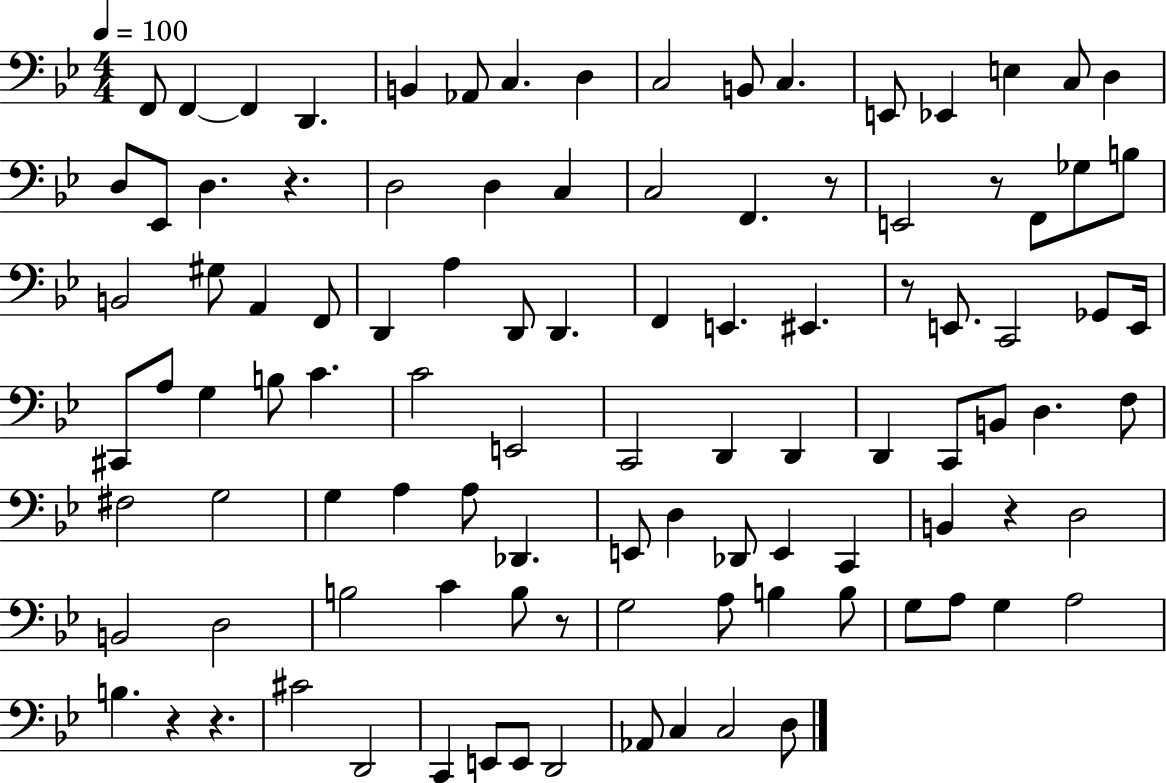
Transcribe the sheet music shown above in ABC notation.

X:1
T:
M:4/4
L:1/8
Q:1/4=100
K:Bb clef=bass
F,, F,,2- F,,2 D,,3 | =B,,2 _A,, C,3 D,2 | C,4 =B,, C,3 | =E,, _E,,2 =E,2 C, D,2 |
D, E,, D,3 z3 | D,4 D,2 C,2 | C,4 F,,3 z | =E,,4 z F,, _G, =B, |
=B,,4 ^G, A,,2 F,, | D,,2 A,2 D,, D,,3 | F,,2 =E,,3 ^E,,3 | z =E,,3/2 C,,4 _G,, =E,,/2 |
^C,, A, G,2 =B, =C3 | C4 =E,,4 | C,,4 D,,2 D,,2 | D,,2 C,, =B,, D,3 F, |
^F,4 G,4 | G,2 A,2 A, _D,,3 | =E,, D,2 _D,, =E,,2 C,,2 | =B,,2 z2 D,4 |
=B,,4 D,4 | =B,4 C2 =B, z | G,4 A, =B,2 =B, | G, A, G,2 A,4 |
=B,3 z2 z3 | ^C4 D,,4 | C,,2 =E,, =E,, D,,4 | _A,, C,2 C,4 D, |]